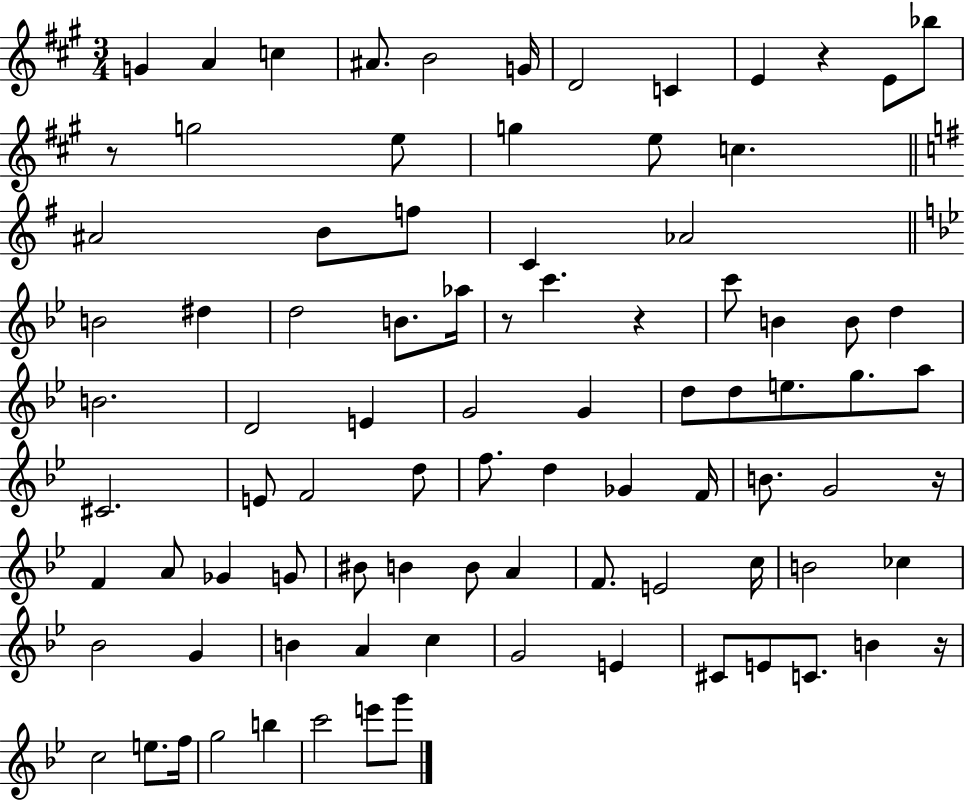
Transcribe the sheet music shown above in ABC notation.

X:1
T:
M:3/4
L:1/8
K:A
=G2 A2 =c2 | ^A3/2 B4 =G/2 | D4 =C2 | E2 z2 E _b |
z =g4 e | =g2 e =c3 ||
K:G
^A4 B =f | C2 _A4 ||
K:Gm
=B4 ^d2 | d4 =B3/2 _a/2 | z c'3 z2 | c' =B2 =B d2 |
=B6 | D4 =E2 | G4 G2 | d d =e3/2 g3/2 a |
^C6 | =E F4 d | f3/2 d2 _G2 F/2 | =B3/2 G4 z/2 |
F2 A _G2 =G | ^B =B2 =B A2 | F3/2 =E4 c/2 | =B4 _c2 |
B4 G2 | =B2 A2 c2 | G4 =E2 | ^C =E =C3/2 =B2 z/2 |
c4 =e3/2 f/2 | g4 =b2 | c'4 =e' g' |]